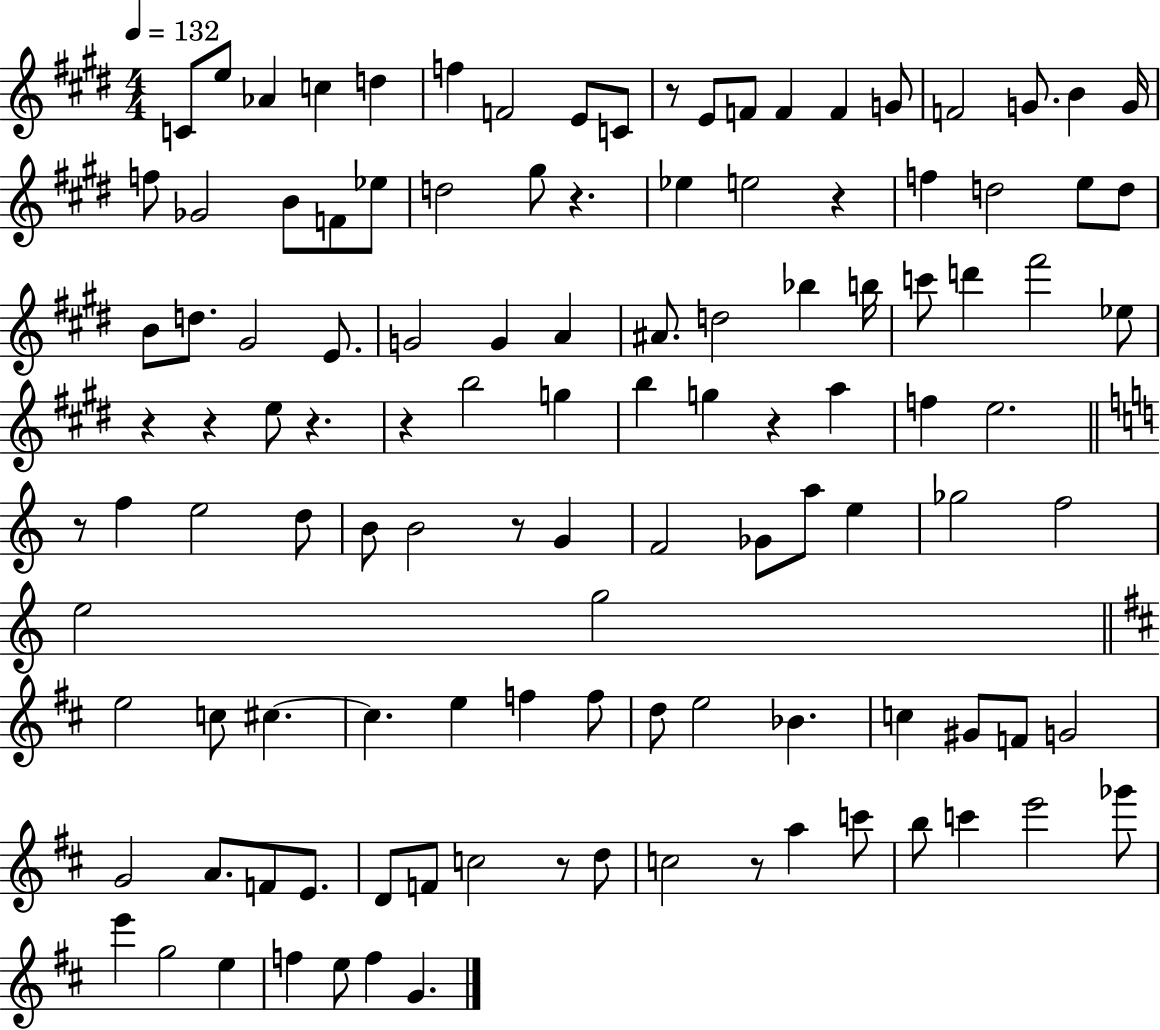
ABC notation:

X:1
T:
M:4/4
L:1/8
Q:1/4=132
K:E
=C e _A2 =c2 =d2 | =f2 =F4 E =C | z E =F =F2 =F2 =G | =F4 =G3/2 B2 =G/2 |
=f _G4 B =F _e | =d4 g z3 | _e2 =e4 z2 | =f2 =d4 e =d |
B =d3/2 G4 E3/2 | =G4 =G2 A2 | ^A3/2 =d4 _b2 =b/2 | =c' =d'2 f'4 _e |
z2 z2 e z3 | z2 b4 =g2 | b2 =g2 z2 a2 | =f2 e6 ||
K:C
z f2 e4 d | B B4 z G2 | F4 _G a e2 | _g4 f4 |
e4 g4 ||
K:Bm
e4 =c ^c3- | c3 e2 =f2 =f | d e4 _B3 | =c2 ^G =F =G4 |
G4 A3/2 =F E3/2 | D =F =c4 z d | =c4 z a2 =c' | b =c'2 e'4 _g' |
e'2 g4 e2 | =f2 e =f2 G3 |]